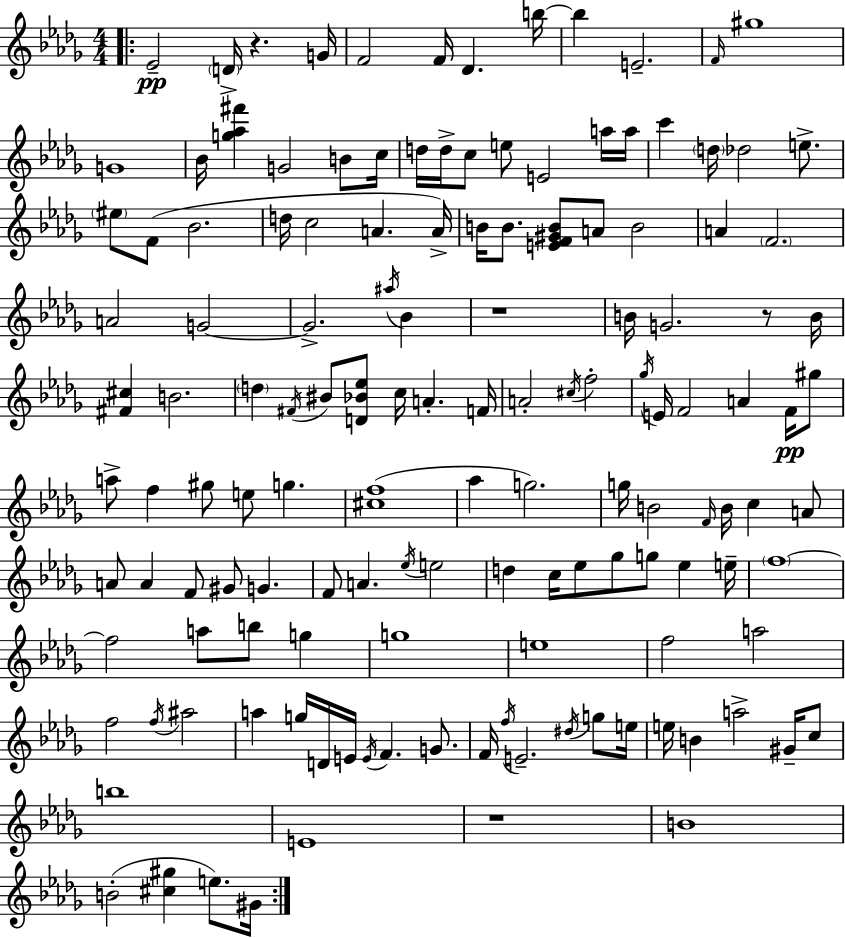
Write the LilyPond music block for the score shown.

{
  \clef treble
  \numericTimeSignature
  \time 4/4
  \key bes \minor
  \repeat volta 2 { \bar ".|:" ees'2--\pp \parenthesize d'16-> r4. g'16 | f'2 f'16 des'4. b''16~ | b''4 e'2.-- | \grace { f'16 } gis''1 | \break g'1 | bes'16 <g'' aes'' fis'''>4 g'2 b'8 c''16 | d''16 d''16-> c''8 e''8 e'2 a''16 a''16 | c'''4 \parenthesize d''16 des''2 e''8.-> | \break \parenthesize eis''8 f'8( bes'2. | d''16 c''2 a'4. a'16->) | b'16 b'8. <e' f' gis' b'>8 a'8 b'2 | a'4 \parenthesize f'2. | \break a'2 g'2~ | g'2.-> \acciaccatura { ais''16 } bes'4 | r1 | b'16 g'2. r8 b'16 | \break <fis' cis''>4 b'2. | \parenthesize d''4 \acciaccatura { fis'16 } bis'8 <d' bes' ees''>8 c''16 a'4.-. f'16 | a'2-. \acciaccatura { cis''16 } f''2-. | \acciaccatura { ges''16 } e'16 f'2 a'4 f'16\pp gis''8 | \break a''8-> f''4 gis''8 e''8 g''4. | <cis'' f''>1( | aes''4 g''2.) | g''16 b'2 \grace { f'16 } b'16 c''4 a'8 | \break a'8 a'4 f'8 gis'8 g'4. | f'8 a'4. \acciaccatura { ees''16 } e''2 | d''4 c''16 ees''8 ges''8 g''8 ees''4 e''16-- | \parenthesize f''1~ | \break f''2 a''8 b''8 g''4 | g''1 | e''1 | f''2 a''2 | \break f''2 \acciaccatura { f''16 } ais''2 | a''4 g''16 d'16 e'16 \acciaccatura { e'16 } f'4. g'8. | f'16 \acciaccatura { f''16 } e'2.-- \acciaccatura { dis''16 } g''8 e''16 | e''16 b'4 a''2-> gis'16-- c''8 | \break b''1 | e'1 | r1 | b'1 | \break b'2-.( <cis'' gis''>4 e''8.) gis'16 | }
}